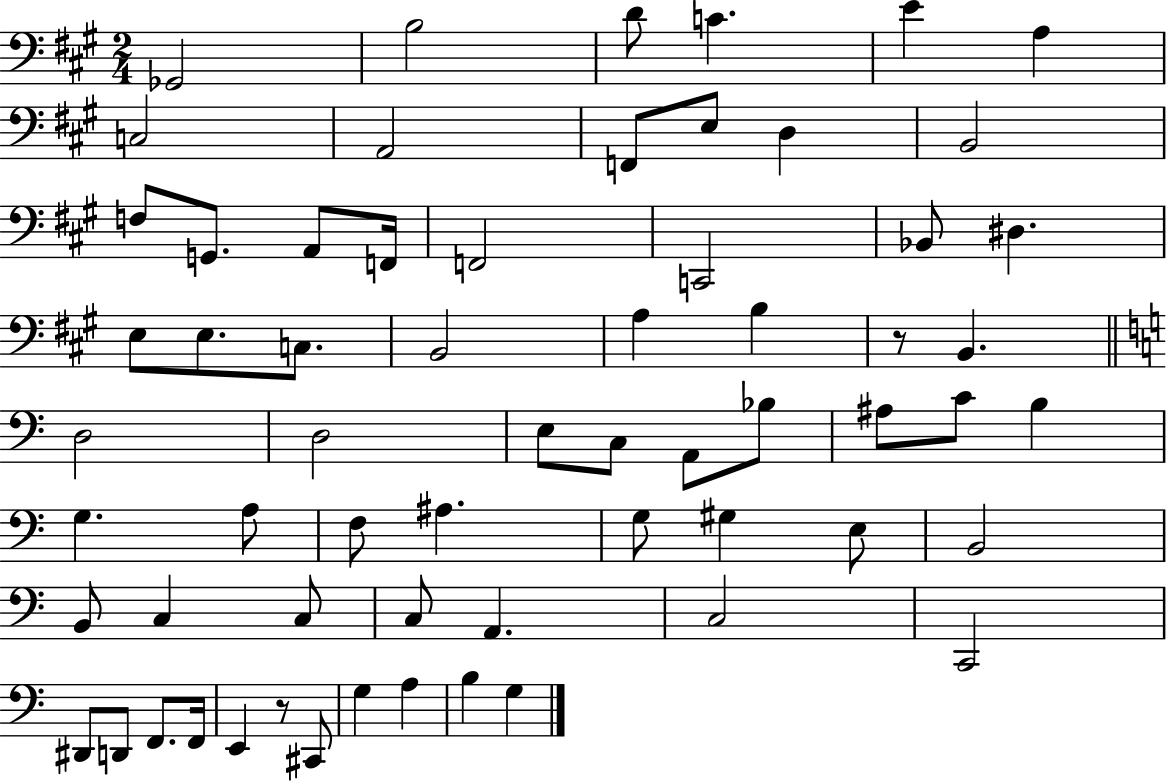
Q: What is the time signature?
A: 2/4